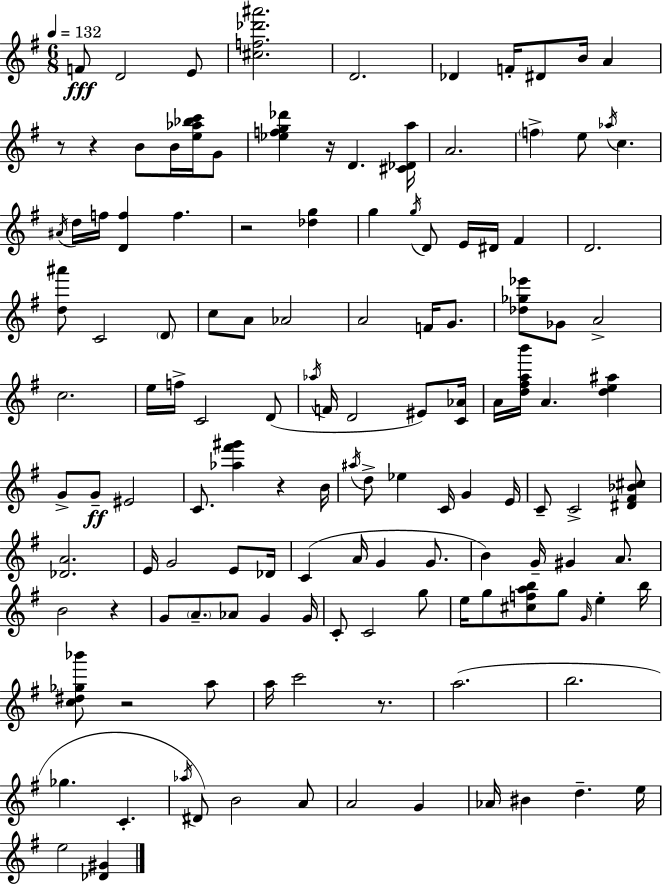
F4/e D4/h E4/e [C#5,F5,Db6,A#6]/h. D4/h. Db4/q F4/s D#4/e B4/s A4/q R/e R/q B4/e B4/s [E5,Ab5,Bb5,C6]/s G4/e [Eb5,F5,G5,Db6]/q R/s D4/q. [C#4,Db4,A5]/s A4/h. F5/q E5/e {Ab5/s} C5/q. {A#4/s} D5/s F5/s [D4,F5]/q F5/q. R/h [Db5,G5]/q G5/q {G5/s} D4/e E4/s D#4/s F#4/q D4/h. [D5,A#6]/e C4/h D4/e C5/e A4/e Ab4/h A4/h F4/s G4/e. [Db5,Gb5,Eb6]/e Gb4/e A4/h C5/h. E5/s F5/s C4/h D4/e {Ab5/s} F4/s D4/h E#4/e [C4,Ab4]/s A4/s [D5,F#5,A5,B6]/s A4/q. [D5,E5,A#5]/q G4/e G4/e E#4/h C4/e. [Ab5,F#6,G#6]/q R/q B4/s {A#5/s} D5/e Eb5/q C4/s G4/q E4/s C4/e C4/h [D#4,F#4,Bb4,C#5]/e [Db4,A4]/h. E4/s G4/h E4/e Db4/s C4/q A4/s G4/q G4/e. B4/q G4/s G#4/q A4/e. B4/h R/q G4/e A4/e. Ab4/e G4/q G4/s C4/e C4/h G5/e E5/s G5/e [C#5,F5,A5,B5]/e G5/e {G4/s} E5/q B5/s [C5,D#5,Gb5,Bb6]/e R/h A5/e A5/s C6/h R/e. A5/h. B5/h. Gb5/q. C4/q. {Ab5/s} D#4/e B4/h A4/e A4/h G4/q Ab4/s B#4/q D5/q. E5/s E5/h [Db4,G#4]/q